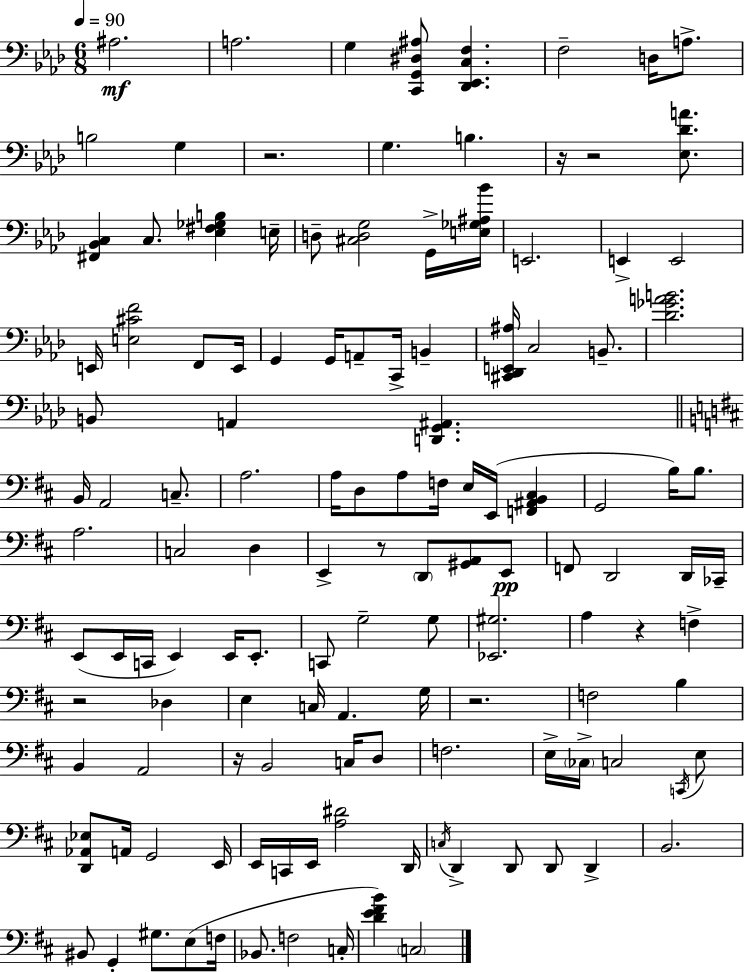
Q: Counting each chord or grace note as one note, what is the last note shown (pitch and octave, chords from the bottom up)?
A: C3